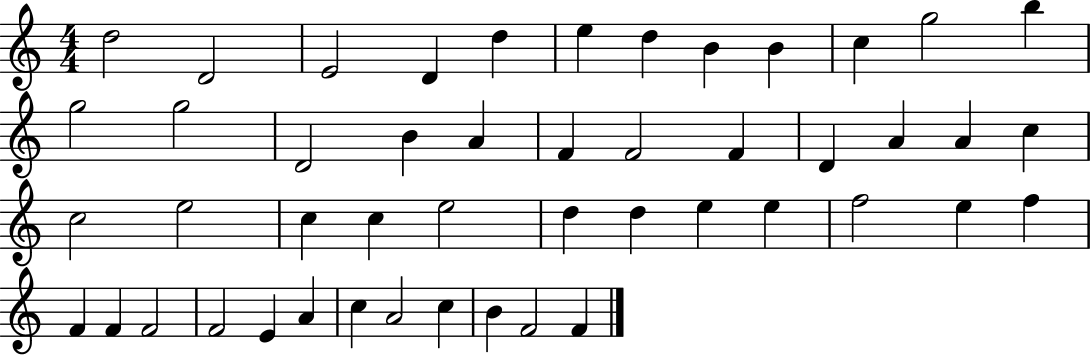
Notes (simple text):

D5/h D4/h E4/h D4/q D5/q E5/q D5/q B4/q B4/q C5/q G5/h B5/q G5/h G5/h D4/h B4/q A4/q F4/q F4/h F4/q D4/q A4/q A4/q C5/q C5/h E5/h C5/q C5/q E5/h D5/q D5/q E5/q E5/q F5/h E5/q F5/q F4/q F4/q F4/h F4/h E4/q A4/q C5/q A4/h C5/q B4/q F4/h F4/q